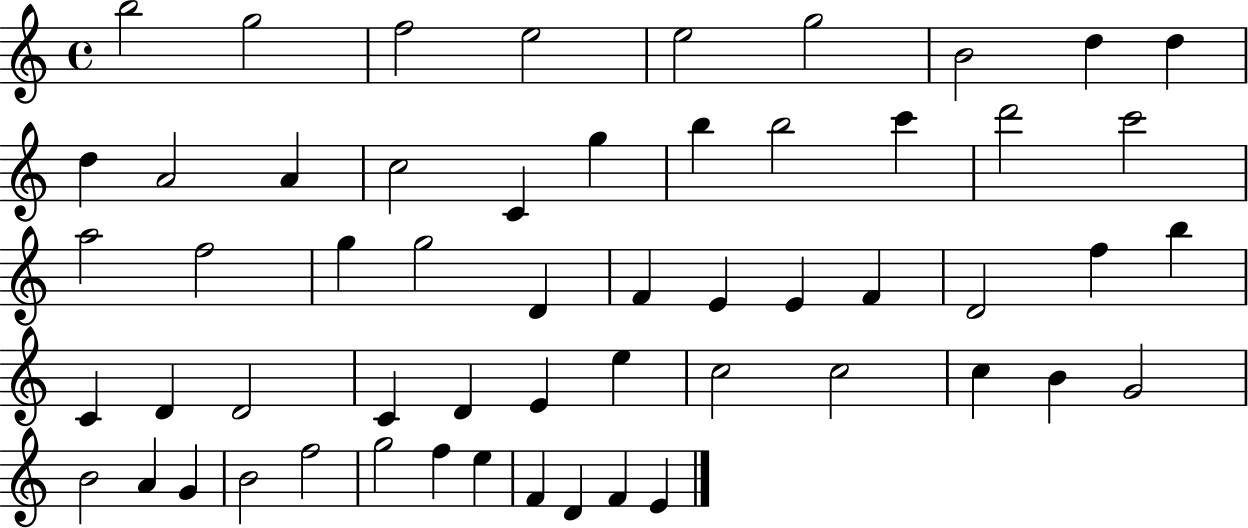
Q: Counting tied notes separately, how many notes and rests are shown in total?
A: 56